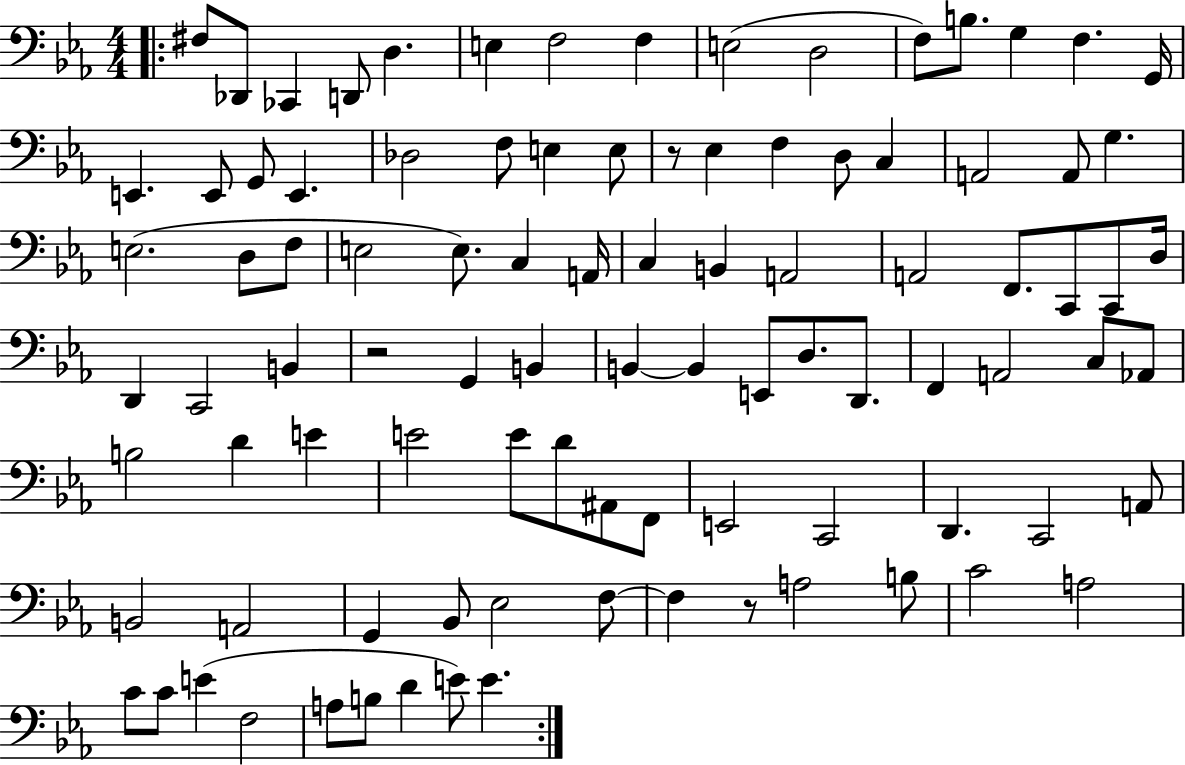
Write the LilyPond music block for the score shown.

{
  \clef bass
  \numericTimeSignature
  \time 4/4
  \key ees \major
  \repeat volta 2 { \bar ".|:" fis8 des,8 ces,4 d,8 d4. | e4 f2 f4 | e2( d2 | f8) b8. g4 f4. g,16 | \break e,4. e,8 g,8 e,4. | des2 f8 e4 e8 | r8 ees4 f4 d8 c4 | a,2 a,8 g4. | \break e2.( d8 f8 | e2 e8.) c4 a,16 | c4 b,4 a,2 | a,2 f,8. c,8 c,8 d16 | \break d,4 c,2 b,4 | r2 g,4 b,4 | b,4~ b,4 e,8 d8. d,8. | f,4 a,2 c8 aes,8 | \break b2 d'4 e'4 | e'2 e'8 d'8 ais,8 f,8 | e,2 c,2 | d,4. c,2 a,8 | \break b,2 a,2 | g,4 bes,8 ees2 f8~ | f4 r8 a2 b8 | c'2 a2 | \break c'8 c'8 e'4( f2 | a8 b8 d'4 e'8) e'4. | }
}